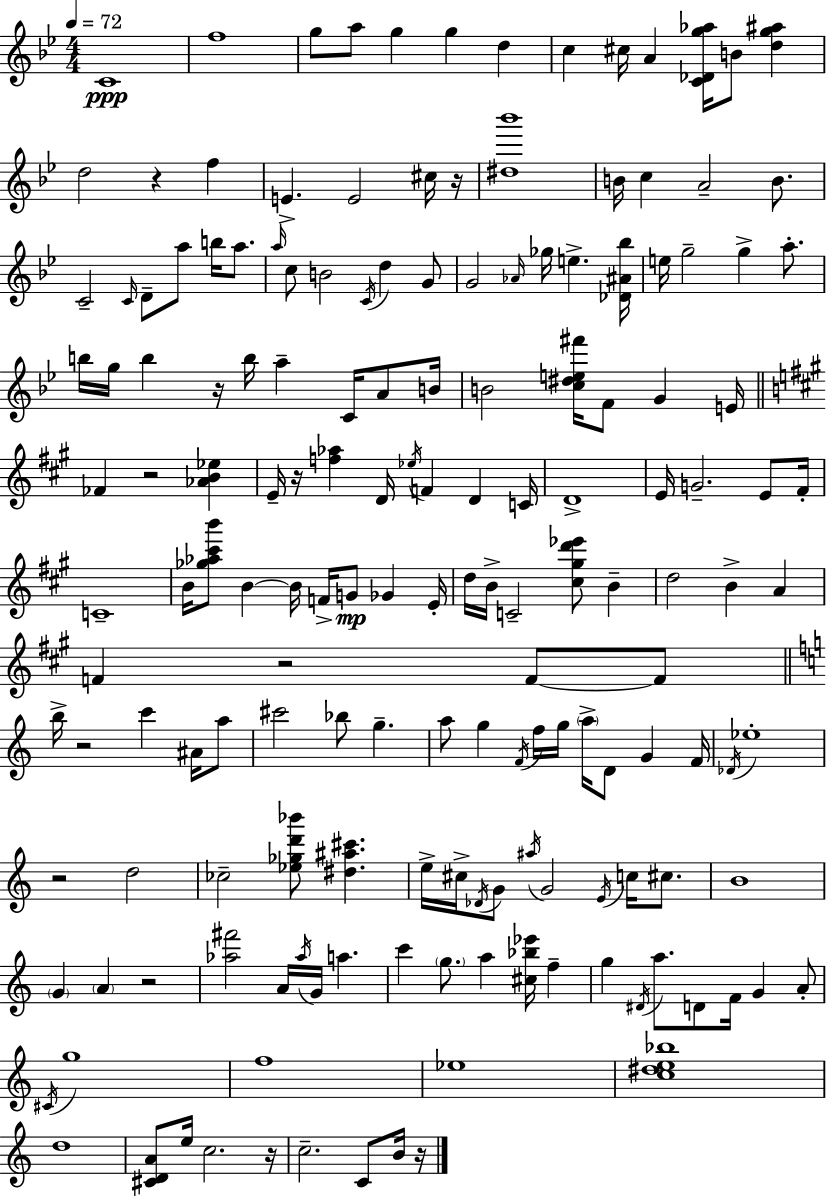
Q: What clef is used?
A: treble